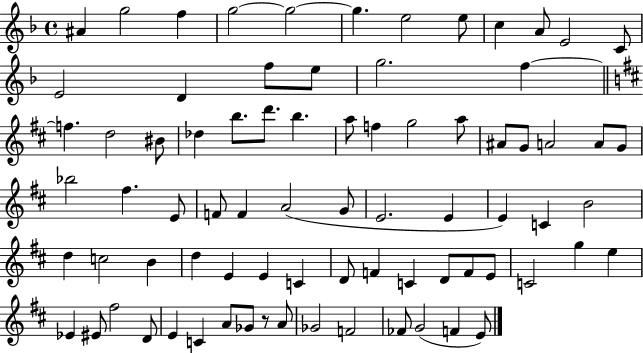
A#4/q G5/h F5/q G5/h G5/h G5/q. E5/h E5/e C5/q A4/e E4/h C4/e E4/h D4/q F5/e E5/e G5/h. F5/q F5/q. D5/h B#4/e Db5/q B5/e. D6/e. B5/q. A5/e F5/q G5/h A5/e A#4/e G4/e A4/h A4/e G4/e Bb5/h F#5/q. E4/e F4/e F4/q A4/h G4/e E4/h. E4/q E4/q C4/q B4/h D5/q C5/h B4/q D5/q E4/q E4/q C4/q D4/e F4/q C4/q D4/e F4/e E4/e C4/h G5/q E5/q Eb4/q E#4/e F#5/h D4/e E4/q C4/q A4/e Gb4/e R/e A4/e Gb4/h F4/h Fb4/e G4/h F4/q E4/e